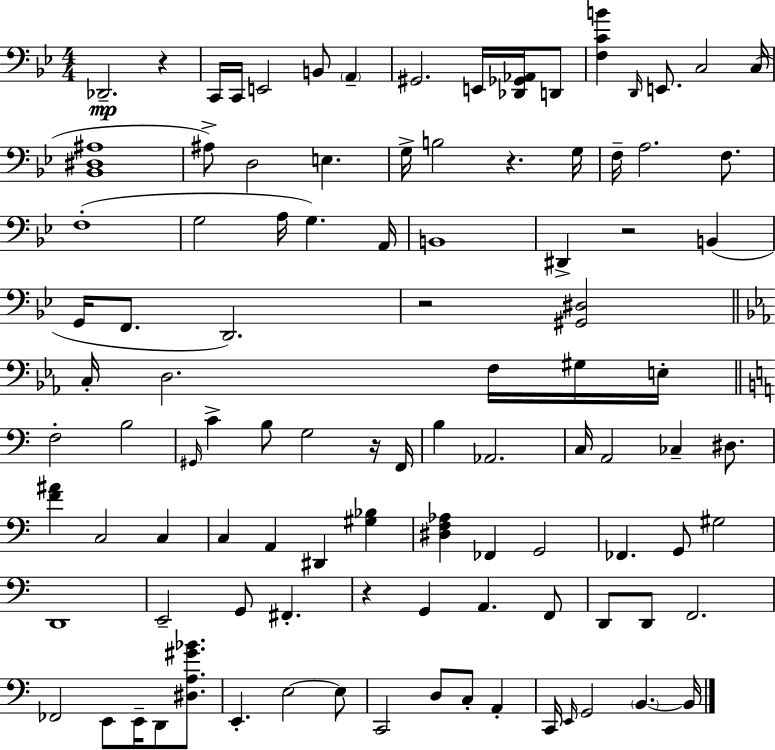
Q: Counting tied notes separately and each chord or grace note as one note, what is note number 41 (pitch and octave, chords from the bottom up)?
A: G#3